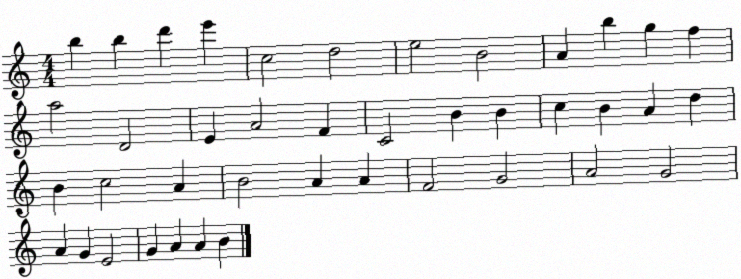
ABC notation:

X:1
T:
M:4/4
L:1/8
K:C
b2 b2 d'2 e'2 | c4 d4 | e4 B4 | A2 b2 g2 f2 |
a4 D4 | E2 A4 F2 | C4 B2 B2 | c2 B2 A2 d2 |
B2 c4 A2 | B4 A2 A2 | F4 G4 | A4 G4 |
A2 G2 E4 | G2 A2 A2 B2 |]